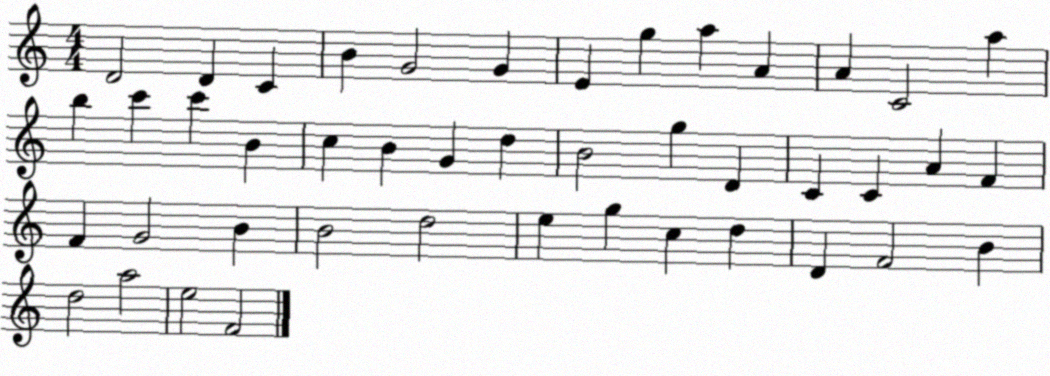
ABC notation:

X:1
T:
M:4/4
L:1/8
K:C
D4 D2 C2 | B2 G4 G2 | E2 g2 a2 A2 | A2 C4 a2 |
b2 c'2 c'2 B2 | c2 B2 G2 d2 | B4 g2 D2 | C2 C2 A2 F2 |
F2 G4 B2 | B4 d4 | e2 g2 c2 d2 | D2 F4 B2 |
d4 a4 | e4 F4 |]